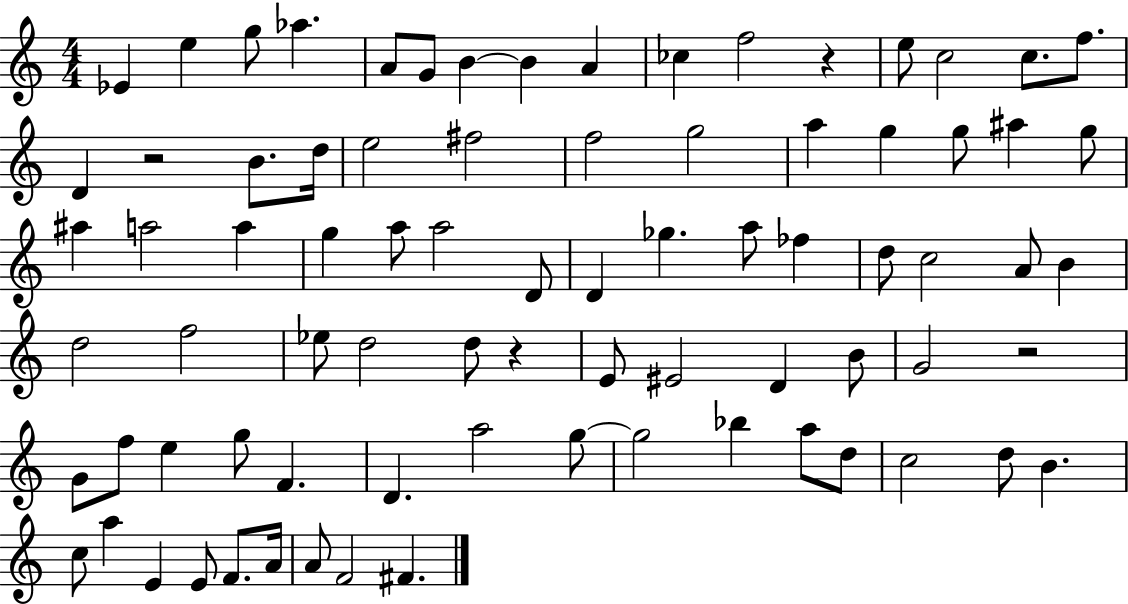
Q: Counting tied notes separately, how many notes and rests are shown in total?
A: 80